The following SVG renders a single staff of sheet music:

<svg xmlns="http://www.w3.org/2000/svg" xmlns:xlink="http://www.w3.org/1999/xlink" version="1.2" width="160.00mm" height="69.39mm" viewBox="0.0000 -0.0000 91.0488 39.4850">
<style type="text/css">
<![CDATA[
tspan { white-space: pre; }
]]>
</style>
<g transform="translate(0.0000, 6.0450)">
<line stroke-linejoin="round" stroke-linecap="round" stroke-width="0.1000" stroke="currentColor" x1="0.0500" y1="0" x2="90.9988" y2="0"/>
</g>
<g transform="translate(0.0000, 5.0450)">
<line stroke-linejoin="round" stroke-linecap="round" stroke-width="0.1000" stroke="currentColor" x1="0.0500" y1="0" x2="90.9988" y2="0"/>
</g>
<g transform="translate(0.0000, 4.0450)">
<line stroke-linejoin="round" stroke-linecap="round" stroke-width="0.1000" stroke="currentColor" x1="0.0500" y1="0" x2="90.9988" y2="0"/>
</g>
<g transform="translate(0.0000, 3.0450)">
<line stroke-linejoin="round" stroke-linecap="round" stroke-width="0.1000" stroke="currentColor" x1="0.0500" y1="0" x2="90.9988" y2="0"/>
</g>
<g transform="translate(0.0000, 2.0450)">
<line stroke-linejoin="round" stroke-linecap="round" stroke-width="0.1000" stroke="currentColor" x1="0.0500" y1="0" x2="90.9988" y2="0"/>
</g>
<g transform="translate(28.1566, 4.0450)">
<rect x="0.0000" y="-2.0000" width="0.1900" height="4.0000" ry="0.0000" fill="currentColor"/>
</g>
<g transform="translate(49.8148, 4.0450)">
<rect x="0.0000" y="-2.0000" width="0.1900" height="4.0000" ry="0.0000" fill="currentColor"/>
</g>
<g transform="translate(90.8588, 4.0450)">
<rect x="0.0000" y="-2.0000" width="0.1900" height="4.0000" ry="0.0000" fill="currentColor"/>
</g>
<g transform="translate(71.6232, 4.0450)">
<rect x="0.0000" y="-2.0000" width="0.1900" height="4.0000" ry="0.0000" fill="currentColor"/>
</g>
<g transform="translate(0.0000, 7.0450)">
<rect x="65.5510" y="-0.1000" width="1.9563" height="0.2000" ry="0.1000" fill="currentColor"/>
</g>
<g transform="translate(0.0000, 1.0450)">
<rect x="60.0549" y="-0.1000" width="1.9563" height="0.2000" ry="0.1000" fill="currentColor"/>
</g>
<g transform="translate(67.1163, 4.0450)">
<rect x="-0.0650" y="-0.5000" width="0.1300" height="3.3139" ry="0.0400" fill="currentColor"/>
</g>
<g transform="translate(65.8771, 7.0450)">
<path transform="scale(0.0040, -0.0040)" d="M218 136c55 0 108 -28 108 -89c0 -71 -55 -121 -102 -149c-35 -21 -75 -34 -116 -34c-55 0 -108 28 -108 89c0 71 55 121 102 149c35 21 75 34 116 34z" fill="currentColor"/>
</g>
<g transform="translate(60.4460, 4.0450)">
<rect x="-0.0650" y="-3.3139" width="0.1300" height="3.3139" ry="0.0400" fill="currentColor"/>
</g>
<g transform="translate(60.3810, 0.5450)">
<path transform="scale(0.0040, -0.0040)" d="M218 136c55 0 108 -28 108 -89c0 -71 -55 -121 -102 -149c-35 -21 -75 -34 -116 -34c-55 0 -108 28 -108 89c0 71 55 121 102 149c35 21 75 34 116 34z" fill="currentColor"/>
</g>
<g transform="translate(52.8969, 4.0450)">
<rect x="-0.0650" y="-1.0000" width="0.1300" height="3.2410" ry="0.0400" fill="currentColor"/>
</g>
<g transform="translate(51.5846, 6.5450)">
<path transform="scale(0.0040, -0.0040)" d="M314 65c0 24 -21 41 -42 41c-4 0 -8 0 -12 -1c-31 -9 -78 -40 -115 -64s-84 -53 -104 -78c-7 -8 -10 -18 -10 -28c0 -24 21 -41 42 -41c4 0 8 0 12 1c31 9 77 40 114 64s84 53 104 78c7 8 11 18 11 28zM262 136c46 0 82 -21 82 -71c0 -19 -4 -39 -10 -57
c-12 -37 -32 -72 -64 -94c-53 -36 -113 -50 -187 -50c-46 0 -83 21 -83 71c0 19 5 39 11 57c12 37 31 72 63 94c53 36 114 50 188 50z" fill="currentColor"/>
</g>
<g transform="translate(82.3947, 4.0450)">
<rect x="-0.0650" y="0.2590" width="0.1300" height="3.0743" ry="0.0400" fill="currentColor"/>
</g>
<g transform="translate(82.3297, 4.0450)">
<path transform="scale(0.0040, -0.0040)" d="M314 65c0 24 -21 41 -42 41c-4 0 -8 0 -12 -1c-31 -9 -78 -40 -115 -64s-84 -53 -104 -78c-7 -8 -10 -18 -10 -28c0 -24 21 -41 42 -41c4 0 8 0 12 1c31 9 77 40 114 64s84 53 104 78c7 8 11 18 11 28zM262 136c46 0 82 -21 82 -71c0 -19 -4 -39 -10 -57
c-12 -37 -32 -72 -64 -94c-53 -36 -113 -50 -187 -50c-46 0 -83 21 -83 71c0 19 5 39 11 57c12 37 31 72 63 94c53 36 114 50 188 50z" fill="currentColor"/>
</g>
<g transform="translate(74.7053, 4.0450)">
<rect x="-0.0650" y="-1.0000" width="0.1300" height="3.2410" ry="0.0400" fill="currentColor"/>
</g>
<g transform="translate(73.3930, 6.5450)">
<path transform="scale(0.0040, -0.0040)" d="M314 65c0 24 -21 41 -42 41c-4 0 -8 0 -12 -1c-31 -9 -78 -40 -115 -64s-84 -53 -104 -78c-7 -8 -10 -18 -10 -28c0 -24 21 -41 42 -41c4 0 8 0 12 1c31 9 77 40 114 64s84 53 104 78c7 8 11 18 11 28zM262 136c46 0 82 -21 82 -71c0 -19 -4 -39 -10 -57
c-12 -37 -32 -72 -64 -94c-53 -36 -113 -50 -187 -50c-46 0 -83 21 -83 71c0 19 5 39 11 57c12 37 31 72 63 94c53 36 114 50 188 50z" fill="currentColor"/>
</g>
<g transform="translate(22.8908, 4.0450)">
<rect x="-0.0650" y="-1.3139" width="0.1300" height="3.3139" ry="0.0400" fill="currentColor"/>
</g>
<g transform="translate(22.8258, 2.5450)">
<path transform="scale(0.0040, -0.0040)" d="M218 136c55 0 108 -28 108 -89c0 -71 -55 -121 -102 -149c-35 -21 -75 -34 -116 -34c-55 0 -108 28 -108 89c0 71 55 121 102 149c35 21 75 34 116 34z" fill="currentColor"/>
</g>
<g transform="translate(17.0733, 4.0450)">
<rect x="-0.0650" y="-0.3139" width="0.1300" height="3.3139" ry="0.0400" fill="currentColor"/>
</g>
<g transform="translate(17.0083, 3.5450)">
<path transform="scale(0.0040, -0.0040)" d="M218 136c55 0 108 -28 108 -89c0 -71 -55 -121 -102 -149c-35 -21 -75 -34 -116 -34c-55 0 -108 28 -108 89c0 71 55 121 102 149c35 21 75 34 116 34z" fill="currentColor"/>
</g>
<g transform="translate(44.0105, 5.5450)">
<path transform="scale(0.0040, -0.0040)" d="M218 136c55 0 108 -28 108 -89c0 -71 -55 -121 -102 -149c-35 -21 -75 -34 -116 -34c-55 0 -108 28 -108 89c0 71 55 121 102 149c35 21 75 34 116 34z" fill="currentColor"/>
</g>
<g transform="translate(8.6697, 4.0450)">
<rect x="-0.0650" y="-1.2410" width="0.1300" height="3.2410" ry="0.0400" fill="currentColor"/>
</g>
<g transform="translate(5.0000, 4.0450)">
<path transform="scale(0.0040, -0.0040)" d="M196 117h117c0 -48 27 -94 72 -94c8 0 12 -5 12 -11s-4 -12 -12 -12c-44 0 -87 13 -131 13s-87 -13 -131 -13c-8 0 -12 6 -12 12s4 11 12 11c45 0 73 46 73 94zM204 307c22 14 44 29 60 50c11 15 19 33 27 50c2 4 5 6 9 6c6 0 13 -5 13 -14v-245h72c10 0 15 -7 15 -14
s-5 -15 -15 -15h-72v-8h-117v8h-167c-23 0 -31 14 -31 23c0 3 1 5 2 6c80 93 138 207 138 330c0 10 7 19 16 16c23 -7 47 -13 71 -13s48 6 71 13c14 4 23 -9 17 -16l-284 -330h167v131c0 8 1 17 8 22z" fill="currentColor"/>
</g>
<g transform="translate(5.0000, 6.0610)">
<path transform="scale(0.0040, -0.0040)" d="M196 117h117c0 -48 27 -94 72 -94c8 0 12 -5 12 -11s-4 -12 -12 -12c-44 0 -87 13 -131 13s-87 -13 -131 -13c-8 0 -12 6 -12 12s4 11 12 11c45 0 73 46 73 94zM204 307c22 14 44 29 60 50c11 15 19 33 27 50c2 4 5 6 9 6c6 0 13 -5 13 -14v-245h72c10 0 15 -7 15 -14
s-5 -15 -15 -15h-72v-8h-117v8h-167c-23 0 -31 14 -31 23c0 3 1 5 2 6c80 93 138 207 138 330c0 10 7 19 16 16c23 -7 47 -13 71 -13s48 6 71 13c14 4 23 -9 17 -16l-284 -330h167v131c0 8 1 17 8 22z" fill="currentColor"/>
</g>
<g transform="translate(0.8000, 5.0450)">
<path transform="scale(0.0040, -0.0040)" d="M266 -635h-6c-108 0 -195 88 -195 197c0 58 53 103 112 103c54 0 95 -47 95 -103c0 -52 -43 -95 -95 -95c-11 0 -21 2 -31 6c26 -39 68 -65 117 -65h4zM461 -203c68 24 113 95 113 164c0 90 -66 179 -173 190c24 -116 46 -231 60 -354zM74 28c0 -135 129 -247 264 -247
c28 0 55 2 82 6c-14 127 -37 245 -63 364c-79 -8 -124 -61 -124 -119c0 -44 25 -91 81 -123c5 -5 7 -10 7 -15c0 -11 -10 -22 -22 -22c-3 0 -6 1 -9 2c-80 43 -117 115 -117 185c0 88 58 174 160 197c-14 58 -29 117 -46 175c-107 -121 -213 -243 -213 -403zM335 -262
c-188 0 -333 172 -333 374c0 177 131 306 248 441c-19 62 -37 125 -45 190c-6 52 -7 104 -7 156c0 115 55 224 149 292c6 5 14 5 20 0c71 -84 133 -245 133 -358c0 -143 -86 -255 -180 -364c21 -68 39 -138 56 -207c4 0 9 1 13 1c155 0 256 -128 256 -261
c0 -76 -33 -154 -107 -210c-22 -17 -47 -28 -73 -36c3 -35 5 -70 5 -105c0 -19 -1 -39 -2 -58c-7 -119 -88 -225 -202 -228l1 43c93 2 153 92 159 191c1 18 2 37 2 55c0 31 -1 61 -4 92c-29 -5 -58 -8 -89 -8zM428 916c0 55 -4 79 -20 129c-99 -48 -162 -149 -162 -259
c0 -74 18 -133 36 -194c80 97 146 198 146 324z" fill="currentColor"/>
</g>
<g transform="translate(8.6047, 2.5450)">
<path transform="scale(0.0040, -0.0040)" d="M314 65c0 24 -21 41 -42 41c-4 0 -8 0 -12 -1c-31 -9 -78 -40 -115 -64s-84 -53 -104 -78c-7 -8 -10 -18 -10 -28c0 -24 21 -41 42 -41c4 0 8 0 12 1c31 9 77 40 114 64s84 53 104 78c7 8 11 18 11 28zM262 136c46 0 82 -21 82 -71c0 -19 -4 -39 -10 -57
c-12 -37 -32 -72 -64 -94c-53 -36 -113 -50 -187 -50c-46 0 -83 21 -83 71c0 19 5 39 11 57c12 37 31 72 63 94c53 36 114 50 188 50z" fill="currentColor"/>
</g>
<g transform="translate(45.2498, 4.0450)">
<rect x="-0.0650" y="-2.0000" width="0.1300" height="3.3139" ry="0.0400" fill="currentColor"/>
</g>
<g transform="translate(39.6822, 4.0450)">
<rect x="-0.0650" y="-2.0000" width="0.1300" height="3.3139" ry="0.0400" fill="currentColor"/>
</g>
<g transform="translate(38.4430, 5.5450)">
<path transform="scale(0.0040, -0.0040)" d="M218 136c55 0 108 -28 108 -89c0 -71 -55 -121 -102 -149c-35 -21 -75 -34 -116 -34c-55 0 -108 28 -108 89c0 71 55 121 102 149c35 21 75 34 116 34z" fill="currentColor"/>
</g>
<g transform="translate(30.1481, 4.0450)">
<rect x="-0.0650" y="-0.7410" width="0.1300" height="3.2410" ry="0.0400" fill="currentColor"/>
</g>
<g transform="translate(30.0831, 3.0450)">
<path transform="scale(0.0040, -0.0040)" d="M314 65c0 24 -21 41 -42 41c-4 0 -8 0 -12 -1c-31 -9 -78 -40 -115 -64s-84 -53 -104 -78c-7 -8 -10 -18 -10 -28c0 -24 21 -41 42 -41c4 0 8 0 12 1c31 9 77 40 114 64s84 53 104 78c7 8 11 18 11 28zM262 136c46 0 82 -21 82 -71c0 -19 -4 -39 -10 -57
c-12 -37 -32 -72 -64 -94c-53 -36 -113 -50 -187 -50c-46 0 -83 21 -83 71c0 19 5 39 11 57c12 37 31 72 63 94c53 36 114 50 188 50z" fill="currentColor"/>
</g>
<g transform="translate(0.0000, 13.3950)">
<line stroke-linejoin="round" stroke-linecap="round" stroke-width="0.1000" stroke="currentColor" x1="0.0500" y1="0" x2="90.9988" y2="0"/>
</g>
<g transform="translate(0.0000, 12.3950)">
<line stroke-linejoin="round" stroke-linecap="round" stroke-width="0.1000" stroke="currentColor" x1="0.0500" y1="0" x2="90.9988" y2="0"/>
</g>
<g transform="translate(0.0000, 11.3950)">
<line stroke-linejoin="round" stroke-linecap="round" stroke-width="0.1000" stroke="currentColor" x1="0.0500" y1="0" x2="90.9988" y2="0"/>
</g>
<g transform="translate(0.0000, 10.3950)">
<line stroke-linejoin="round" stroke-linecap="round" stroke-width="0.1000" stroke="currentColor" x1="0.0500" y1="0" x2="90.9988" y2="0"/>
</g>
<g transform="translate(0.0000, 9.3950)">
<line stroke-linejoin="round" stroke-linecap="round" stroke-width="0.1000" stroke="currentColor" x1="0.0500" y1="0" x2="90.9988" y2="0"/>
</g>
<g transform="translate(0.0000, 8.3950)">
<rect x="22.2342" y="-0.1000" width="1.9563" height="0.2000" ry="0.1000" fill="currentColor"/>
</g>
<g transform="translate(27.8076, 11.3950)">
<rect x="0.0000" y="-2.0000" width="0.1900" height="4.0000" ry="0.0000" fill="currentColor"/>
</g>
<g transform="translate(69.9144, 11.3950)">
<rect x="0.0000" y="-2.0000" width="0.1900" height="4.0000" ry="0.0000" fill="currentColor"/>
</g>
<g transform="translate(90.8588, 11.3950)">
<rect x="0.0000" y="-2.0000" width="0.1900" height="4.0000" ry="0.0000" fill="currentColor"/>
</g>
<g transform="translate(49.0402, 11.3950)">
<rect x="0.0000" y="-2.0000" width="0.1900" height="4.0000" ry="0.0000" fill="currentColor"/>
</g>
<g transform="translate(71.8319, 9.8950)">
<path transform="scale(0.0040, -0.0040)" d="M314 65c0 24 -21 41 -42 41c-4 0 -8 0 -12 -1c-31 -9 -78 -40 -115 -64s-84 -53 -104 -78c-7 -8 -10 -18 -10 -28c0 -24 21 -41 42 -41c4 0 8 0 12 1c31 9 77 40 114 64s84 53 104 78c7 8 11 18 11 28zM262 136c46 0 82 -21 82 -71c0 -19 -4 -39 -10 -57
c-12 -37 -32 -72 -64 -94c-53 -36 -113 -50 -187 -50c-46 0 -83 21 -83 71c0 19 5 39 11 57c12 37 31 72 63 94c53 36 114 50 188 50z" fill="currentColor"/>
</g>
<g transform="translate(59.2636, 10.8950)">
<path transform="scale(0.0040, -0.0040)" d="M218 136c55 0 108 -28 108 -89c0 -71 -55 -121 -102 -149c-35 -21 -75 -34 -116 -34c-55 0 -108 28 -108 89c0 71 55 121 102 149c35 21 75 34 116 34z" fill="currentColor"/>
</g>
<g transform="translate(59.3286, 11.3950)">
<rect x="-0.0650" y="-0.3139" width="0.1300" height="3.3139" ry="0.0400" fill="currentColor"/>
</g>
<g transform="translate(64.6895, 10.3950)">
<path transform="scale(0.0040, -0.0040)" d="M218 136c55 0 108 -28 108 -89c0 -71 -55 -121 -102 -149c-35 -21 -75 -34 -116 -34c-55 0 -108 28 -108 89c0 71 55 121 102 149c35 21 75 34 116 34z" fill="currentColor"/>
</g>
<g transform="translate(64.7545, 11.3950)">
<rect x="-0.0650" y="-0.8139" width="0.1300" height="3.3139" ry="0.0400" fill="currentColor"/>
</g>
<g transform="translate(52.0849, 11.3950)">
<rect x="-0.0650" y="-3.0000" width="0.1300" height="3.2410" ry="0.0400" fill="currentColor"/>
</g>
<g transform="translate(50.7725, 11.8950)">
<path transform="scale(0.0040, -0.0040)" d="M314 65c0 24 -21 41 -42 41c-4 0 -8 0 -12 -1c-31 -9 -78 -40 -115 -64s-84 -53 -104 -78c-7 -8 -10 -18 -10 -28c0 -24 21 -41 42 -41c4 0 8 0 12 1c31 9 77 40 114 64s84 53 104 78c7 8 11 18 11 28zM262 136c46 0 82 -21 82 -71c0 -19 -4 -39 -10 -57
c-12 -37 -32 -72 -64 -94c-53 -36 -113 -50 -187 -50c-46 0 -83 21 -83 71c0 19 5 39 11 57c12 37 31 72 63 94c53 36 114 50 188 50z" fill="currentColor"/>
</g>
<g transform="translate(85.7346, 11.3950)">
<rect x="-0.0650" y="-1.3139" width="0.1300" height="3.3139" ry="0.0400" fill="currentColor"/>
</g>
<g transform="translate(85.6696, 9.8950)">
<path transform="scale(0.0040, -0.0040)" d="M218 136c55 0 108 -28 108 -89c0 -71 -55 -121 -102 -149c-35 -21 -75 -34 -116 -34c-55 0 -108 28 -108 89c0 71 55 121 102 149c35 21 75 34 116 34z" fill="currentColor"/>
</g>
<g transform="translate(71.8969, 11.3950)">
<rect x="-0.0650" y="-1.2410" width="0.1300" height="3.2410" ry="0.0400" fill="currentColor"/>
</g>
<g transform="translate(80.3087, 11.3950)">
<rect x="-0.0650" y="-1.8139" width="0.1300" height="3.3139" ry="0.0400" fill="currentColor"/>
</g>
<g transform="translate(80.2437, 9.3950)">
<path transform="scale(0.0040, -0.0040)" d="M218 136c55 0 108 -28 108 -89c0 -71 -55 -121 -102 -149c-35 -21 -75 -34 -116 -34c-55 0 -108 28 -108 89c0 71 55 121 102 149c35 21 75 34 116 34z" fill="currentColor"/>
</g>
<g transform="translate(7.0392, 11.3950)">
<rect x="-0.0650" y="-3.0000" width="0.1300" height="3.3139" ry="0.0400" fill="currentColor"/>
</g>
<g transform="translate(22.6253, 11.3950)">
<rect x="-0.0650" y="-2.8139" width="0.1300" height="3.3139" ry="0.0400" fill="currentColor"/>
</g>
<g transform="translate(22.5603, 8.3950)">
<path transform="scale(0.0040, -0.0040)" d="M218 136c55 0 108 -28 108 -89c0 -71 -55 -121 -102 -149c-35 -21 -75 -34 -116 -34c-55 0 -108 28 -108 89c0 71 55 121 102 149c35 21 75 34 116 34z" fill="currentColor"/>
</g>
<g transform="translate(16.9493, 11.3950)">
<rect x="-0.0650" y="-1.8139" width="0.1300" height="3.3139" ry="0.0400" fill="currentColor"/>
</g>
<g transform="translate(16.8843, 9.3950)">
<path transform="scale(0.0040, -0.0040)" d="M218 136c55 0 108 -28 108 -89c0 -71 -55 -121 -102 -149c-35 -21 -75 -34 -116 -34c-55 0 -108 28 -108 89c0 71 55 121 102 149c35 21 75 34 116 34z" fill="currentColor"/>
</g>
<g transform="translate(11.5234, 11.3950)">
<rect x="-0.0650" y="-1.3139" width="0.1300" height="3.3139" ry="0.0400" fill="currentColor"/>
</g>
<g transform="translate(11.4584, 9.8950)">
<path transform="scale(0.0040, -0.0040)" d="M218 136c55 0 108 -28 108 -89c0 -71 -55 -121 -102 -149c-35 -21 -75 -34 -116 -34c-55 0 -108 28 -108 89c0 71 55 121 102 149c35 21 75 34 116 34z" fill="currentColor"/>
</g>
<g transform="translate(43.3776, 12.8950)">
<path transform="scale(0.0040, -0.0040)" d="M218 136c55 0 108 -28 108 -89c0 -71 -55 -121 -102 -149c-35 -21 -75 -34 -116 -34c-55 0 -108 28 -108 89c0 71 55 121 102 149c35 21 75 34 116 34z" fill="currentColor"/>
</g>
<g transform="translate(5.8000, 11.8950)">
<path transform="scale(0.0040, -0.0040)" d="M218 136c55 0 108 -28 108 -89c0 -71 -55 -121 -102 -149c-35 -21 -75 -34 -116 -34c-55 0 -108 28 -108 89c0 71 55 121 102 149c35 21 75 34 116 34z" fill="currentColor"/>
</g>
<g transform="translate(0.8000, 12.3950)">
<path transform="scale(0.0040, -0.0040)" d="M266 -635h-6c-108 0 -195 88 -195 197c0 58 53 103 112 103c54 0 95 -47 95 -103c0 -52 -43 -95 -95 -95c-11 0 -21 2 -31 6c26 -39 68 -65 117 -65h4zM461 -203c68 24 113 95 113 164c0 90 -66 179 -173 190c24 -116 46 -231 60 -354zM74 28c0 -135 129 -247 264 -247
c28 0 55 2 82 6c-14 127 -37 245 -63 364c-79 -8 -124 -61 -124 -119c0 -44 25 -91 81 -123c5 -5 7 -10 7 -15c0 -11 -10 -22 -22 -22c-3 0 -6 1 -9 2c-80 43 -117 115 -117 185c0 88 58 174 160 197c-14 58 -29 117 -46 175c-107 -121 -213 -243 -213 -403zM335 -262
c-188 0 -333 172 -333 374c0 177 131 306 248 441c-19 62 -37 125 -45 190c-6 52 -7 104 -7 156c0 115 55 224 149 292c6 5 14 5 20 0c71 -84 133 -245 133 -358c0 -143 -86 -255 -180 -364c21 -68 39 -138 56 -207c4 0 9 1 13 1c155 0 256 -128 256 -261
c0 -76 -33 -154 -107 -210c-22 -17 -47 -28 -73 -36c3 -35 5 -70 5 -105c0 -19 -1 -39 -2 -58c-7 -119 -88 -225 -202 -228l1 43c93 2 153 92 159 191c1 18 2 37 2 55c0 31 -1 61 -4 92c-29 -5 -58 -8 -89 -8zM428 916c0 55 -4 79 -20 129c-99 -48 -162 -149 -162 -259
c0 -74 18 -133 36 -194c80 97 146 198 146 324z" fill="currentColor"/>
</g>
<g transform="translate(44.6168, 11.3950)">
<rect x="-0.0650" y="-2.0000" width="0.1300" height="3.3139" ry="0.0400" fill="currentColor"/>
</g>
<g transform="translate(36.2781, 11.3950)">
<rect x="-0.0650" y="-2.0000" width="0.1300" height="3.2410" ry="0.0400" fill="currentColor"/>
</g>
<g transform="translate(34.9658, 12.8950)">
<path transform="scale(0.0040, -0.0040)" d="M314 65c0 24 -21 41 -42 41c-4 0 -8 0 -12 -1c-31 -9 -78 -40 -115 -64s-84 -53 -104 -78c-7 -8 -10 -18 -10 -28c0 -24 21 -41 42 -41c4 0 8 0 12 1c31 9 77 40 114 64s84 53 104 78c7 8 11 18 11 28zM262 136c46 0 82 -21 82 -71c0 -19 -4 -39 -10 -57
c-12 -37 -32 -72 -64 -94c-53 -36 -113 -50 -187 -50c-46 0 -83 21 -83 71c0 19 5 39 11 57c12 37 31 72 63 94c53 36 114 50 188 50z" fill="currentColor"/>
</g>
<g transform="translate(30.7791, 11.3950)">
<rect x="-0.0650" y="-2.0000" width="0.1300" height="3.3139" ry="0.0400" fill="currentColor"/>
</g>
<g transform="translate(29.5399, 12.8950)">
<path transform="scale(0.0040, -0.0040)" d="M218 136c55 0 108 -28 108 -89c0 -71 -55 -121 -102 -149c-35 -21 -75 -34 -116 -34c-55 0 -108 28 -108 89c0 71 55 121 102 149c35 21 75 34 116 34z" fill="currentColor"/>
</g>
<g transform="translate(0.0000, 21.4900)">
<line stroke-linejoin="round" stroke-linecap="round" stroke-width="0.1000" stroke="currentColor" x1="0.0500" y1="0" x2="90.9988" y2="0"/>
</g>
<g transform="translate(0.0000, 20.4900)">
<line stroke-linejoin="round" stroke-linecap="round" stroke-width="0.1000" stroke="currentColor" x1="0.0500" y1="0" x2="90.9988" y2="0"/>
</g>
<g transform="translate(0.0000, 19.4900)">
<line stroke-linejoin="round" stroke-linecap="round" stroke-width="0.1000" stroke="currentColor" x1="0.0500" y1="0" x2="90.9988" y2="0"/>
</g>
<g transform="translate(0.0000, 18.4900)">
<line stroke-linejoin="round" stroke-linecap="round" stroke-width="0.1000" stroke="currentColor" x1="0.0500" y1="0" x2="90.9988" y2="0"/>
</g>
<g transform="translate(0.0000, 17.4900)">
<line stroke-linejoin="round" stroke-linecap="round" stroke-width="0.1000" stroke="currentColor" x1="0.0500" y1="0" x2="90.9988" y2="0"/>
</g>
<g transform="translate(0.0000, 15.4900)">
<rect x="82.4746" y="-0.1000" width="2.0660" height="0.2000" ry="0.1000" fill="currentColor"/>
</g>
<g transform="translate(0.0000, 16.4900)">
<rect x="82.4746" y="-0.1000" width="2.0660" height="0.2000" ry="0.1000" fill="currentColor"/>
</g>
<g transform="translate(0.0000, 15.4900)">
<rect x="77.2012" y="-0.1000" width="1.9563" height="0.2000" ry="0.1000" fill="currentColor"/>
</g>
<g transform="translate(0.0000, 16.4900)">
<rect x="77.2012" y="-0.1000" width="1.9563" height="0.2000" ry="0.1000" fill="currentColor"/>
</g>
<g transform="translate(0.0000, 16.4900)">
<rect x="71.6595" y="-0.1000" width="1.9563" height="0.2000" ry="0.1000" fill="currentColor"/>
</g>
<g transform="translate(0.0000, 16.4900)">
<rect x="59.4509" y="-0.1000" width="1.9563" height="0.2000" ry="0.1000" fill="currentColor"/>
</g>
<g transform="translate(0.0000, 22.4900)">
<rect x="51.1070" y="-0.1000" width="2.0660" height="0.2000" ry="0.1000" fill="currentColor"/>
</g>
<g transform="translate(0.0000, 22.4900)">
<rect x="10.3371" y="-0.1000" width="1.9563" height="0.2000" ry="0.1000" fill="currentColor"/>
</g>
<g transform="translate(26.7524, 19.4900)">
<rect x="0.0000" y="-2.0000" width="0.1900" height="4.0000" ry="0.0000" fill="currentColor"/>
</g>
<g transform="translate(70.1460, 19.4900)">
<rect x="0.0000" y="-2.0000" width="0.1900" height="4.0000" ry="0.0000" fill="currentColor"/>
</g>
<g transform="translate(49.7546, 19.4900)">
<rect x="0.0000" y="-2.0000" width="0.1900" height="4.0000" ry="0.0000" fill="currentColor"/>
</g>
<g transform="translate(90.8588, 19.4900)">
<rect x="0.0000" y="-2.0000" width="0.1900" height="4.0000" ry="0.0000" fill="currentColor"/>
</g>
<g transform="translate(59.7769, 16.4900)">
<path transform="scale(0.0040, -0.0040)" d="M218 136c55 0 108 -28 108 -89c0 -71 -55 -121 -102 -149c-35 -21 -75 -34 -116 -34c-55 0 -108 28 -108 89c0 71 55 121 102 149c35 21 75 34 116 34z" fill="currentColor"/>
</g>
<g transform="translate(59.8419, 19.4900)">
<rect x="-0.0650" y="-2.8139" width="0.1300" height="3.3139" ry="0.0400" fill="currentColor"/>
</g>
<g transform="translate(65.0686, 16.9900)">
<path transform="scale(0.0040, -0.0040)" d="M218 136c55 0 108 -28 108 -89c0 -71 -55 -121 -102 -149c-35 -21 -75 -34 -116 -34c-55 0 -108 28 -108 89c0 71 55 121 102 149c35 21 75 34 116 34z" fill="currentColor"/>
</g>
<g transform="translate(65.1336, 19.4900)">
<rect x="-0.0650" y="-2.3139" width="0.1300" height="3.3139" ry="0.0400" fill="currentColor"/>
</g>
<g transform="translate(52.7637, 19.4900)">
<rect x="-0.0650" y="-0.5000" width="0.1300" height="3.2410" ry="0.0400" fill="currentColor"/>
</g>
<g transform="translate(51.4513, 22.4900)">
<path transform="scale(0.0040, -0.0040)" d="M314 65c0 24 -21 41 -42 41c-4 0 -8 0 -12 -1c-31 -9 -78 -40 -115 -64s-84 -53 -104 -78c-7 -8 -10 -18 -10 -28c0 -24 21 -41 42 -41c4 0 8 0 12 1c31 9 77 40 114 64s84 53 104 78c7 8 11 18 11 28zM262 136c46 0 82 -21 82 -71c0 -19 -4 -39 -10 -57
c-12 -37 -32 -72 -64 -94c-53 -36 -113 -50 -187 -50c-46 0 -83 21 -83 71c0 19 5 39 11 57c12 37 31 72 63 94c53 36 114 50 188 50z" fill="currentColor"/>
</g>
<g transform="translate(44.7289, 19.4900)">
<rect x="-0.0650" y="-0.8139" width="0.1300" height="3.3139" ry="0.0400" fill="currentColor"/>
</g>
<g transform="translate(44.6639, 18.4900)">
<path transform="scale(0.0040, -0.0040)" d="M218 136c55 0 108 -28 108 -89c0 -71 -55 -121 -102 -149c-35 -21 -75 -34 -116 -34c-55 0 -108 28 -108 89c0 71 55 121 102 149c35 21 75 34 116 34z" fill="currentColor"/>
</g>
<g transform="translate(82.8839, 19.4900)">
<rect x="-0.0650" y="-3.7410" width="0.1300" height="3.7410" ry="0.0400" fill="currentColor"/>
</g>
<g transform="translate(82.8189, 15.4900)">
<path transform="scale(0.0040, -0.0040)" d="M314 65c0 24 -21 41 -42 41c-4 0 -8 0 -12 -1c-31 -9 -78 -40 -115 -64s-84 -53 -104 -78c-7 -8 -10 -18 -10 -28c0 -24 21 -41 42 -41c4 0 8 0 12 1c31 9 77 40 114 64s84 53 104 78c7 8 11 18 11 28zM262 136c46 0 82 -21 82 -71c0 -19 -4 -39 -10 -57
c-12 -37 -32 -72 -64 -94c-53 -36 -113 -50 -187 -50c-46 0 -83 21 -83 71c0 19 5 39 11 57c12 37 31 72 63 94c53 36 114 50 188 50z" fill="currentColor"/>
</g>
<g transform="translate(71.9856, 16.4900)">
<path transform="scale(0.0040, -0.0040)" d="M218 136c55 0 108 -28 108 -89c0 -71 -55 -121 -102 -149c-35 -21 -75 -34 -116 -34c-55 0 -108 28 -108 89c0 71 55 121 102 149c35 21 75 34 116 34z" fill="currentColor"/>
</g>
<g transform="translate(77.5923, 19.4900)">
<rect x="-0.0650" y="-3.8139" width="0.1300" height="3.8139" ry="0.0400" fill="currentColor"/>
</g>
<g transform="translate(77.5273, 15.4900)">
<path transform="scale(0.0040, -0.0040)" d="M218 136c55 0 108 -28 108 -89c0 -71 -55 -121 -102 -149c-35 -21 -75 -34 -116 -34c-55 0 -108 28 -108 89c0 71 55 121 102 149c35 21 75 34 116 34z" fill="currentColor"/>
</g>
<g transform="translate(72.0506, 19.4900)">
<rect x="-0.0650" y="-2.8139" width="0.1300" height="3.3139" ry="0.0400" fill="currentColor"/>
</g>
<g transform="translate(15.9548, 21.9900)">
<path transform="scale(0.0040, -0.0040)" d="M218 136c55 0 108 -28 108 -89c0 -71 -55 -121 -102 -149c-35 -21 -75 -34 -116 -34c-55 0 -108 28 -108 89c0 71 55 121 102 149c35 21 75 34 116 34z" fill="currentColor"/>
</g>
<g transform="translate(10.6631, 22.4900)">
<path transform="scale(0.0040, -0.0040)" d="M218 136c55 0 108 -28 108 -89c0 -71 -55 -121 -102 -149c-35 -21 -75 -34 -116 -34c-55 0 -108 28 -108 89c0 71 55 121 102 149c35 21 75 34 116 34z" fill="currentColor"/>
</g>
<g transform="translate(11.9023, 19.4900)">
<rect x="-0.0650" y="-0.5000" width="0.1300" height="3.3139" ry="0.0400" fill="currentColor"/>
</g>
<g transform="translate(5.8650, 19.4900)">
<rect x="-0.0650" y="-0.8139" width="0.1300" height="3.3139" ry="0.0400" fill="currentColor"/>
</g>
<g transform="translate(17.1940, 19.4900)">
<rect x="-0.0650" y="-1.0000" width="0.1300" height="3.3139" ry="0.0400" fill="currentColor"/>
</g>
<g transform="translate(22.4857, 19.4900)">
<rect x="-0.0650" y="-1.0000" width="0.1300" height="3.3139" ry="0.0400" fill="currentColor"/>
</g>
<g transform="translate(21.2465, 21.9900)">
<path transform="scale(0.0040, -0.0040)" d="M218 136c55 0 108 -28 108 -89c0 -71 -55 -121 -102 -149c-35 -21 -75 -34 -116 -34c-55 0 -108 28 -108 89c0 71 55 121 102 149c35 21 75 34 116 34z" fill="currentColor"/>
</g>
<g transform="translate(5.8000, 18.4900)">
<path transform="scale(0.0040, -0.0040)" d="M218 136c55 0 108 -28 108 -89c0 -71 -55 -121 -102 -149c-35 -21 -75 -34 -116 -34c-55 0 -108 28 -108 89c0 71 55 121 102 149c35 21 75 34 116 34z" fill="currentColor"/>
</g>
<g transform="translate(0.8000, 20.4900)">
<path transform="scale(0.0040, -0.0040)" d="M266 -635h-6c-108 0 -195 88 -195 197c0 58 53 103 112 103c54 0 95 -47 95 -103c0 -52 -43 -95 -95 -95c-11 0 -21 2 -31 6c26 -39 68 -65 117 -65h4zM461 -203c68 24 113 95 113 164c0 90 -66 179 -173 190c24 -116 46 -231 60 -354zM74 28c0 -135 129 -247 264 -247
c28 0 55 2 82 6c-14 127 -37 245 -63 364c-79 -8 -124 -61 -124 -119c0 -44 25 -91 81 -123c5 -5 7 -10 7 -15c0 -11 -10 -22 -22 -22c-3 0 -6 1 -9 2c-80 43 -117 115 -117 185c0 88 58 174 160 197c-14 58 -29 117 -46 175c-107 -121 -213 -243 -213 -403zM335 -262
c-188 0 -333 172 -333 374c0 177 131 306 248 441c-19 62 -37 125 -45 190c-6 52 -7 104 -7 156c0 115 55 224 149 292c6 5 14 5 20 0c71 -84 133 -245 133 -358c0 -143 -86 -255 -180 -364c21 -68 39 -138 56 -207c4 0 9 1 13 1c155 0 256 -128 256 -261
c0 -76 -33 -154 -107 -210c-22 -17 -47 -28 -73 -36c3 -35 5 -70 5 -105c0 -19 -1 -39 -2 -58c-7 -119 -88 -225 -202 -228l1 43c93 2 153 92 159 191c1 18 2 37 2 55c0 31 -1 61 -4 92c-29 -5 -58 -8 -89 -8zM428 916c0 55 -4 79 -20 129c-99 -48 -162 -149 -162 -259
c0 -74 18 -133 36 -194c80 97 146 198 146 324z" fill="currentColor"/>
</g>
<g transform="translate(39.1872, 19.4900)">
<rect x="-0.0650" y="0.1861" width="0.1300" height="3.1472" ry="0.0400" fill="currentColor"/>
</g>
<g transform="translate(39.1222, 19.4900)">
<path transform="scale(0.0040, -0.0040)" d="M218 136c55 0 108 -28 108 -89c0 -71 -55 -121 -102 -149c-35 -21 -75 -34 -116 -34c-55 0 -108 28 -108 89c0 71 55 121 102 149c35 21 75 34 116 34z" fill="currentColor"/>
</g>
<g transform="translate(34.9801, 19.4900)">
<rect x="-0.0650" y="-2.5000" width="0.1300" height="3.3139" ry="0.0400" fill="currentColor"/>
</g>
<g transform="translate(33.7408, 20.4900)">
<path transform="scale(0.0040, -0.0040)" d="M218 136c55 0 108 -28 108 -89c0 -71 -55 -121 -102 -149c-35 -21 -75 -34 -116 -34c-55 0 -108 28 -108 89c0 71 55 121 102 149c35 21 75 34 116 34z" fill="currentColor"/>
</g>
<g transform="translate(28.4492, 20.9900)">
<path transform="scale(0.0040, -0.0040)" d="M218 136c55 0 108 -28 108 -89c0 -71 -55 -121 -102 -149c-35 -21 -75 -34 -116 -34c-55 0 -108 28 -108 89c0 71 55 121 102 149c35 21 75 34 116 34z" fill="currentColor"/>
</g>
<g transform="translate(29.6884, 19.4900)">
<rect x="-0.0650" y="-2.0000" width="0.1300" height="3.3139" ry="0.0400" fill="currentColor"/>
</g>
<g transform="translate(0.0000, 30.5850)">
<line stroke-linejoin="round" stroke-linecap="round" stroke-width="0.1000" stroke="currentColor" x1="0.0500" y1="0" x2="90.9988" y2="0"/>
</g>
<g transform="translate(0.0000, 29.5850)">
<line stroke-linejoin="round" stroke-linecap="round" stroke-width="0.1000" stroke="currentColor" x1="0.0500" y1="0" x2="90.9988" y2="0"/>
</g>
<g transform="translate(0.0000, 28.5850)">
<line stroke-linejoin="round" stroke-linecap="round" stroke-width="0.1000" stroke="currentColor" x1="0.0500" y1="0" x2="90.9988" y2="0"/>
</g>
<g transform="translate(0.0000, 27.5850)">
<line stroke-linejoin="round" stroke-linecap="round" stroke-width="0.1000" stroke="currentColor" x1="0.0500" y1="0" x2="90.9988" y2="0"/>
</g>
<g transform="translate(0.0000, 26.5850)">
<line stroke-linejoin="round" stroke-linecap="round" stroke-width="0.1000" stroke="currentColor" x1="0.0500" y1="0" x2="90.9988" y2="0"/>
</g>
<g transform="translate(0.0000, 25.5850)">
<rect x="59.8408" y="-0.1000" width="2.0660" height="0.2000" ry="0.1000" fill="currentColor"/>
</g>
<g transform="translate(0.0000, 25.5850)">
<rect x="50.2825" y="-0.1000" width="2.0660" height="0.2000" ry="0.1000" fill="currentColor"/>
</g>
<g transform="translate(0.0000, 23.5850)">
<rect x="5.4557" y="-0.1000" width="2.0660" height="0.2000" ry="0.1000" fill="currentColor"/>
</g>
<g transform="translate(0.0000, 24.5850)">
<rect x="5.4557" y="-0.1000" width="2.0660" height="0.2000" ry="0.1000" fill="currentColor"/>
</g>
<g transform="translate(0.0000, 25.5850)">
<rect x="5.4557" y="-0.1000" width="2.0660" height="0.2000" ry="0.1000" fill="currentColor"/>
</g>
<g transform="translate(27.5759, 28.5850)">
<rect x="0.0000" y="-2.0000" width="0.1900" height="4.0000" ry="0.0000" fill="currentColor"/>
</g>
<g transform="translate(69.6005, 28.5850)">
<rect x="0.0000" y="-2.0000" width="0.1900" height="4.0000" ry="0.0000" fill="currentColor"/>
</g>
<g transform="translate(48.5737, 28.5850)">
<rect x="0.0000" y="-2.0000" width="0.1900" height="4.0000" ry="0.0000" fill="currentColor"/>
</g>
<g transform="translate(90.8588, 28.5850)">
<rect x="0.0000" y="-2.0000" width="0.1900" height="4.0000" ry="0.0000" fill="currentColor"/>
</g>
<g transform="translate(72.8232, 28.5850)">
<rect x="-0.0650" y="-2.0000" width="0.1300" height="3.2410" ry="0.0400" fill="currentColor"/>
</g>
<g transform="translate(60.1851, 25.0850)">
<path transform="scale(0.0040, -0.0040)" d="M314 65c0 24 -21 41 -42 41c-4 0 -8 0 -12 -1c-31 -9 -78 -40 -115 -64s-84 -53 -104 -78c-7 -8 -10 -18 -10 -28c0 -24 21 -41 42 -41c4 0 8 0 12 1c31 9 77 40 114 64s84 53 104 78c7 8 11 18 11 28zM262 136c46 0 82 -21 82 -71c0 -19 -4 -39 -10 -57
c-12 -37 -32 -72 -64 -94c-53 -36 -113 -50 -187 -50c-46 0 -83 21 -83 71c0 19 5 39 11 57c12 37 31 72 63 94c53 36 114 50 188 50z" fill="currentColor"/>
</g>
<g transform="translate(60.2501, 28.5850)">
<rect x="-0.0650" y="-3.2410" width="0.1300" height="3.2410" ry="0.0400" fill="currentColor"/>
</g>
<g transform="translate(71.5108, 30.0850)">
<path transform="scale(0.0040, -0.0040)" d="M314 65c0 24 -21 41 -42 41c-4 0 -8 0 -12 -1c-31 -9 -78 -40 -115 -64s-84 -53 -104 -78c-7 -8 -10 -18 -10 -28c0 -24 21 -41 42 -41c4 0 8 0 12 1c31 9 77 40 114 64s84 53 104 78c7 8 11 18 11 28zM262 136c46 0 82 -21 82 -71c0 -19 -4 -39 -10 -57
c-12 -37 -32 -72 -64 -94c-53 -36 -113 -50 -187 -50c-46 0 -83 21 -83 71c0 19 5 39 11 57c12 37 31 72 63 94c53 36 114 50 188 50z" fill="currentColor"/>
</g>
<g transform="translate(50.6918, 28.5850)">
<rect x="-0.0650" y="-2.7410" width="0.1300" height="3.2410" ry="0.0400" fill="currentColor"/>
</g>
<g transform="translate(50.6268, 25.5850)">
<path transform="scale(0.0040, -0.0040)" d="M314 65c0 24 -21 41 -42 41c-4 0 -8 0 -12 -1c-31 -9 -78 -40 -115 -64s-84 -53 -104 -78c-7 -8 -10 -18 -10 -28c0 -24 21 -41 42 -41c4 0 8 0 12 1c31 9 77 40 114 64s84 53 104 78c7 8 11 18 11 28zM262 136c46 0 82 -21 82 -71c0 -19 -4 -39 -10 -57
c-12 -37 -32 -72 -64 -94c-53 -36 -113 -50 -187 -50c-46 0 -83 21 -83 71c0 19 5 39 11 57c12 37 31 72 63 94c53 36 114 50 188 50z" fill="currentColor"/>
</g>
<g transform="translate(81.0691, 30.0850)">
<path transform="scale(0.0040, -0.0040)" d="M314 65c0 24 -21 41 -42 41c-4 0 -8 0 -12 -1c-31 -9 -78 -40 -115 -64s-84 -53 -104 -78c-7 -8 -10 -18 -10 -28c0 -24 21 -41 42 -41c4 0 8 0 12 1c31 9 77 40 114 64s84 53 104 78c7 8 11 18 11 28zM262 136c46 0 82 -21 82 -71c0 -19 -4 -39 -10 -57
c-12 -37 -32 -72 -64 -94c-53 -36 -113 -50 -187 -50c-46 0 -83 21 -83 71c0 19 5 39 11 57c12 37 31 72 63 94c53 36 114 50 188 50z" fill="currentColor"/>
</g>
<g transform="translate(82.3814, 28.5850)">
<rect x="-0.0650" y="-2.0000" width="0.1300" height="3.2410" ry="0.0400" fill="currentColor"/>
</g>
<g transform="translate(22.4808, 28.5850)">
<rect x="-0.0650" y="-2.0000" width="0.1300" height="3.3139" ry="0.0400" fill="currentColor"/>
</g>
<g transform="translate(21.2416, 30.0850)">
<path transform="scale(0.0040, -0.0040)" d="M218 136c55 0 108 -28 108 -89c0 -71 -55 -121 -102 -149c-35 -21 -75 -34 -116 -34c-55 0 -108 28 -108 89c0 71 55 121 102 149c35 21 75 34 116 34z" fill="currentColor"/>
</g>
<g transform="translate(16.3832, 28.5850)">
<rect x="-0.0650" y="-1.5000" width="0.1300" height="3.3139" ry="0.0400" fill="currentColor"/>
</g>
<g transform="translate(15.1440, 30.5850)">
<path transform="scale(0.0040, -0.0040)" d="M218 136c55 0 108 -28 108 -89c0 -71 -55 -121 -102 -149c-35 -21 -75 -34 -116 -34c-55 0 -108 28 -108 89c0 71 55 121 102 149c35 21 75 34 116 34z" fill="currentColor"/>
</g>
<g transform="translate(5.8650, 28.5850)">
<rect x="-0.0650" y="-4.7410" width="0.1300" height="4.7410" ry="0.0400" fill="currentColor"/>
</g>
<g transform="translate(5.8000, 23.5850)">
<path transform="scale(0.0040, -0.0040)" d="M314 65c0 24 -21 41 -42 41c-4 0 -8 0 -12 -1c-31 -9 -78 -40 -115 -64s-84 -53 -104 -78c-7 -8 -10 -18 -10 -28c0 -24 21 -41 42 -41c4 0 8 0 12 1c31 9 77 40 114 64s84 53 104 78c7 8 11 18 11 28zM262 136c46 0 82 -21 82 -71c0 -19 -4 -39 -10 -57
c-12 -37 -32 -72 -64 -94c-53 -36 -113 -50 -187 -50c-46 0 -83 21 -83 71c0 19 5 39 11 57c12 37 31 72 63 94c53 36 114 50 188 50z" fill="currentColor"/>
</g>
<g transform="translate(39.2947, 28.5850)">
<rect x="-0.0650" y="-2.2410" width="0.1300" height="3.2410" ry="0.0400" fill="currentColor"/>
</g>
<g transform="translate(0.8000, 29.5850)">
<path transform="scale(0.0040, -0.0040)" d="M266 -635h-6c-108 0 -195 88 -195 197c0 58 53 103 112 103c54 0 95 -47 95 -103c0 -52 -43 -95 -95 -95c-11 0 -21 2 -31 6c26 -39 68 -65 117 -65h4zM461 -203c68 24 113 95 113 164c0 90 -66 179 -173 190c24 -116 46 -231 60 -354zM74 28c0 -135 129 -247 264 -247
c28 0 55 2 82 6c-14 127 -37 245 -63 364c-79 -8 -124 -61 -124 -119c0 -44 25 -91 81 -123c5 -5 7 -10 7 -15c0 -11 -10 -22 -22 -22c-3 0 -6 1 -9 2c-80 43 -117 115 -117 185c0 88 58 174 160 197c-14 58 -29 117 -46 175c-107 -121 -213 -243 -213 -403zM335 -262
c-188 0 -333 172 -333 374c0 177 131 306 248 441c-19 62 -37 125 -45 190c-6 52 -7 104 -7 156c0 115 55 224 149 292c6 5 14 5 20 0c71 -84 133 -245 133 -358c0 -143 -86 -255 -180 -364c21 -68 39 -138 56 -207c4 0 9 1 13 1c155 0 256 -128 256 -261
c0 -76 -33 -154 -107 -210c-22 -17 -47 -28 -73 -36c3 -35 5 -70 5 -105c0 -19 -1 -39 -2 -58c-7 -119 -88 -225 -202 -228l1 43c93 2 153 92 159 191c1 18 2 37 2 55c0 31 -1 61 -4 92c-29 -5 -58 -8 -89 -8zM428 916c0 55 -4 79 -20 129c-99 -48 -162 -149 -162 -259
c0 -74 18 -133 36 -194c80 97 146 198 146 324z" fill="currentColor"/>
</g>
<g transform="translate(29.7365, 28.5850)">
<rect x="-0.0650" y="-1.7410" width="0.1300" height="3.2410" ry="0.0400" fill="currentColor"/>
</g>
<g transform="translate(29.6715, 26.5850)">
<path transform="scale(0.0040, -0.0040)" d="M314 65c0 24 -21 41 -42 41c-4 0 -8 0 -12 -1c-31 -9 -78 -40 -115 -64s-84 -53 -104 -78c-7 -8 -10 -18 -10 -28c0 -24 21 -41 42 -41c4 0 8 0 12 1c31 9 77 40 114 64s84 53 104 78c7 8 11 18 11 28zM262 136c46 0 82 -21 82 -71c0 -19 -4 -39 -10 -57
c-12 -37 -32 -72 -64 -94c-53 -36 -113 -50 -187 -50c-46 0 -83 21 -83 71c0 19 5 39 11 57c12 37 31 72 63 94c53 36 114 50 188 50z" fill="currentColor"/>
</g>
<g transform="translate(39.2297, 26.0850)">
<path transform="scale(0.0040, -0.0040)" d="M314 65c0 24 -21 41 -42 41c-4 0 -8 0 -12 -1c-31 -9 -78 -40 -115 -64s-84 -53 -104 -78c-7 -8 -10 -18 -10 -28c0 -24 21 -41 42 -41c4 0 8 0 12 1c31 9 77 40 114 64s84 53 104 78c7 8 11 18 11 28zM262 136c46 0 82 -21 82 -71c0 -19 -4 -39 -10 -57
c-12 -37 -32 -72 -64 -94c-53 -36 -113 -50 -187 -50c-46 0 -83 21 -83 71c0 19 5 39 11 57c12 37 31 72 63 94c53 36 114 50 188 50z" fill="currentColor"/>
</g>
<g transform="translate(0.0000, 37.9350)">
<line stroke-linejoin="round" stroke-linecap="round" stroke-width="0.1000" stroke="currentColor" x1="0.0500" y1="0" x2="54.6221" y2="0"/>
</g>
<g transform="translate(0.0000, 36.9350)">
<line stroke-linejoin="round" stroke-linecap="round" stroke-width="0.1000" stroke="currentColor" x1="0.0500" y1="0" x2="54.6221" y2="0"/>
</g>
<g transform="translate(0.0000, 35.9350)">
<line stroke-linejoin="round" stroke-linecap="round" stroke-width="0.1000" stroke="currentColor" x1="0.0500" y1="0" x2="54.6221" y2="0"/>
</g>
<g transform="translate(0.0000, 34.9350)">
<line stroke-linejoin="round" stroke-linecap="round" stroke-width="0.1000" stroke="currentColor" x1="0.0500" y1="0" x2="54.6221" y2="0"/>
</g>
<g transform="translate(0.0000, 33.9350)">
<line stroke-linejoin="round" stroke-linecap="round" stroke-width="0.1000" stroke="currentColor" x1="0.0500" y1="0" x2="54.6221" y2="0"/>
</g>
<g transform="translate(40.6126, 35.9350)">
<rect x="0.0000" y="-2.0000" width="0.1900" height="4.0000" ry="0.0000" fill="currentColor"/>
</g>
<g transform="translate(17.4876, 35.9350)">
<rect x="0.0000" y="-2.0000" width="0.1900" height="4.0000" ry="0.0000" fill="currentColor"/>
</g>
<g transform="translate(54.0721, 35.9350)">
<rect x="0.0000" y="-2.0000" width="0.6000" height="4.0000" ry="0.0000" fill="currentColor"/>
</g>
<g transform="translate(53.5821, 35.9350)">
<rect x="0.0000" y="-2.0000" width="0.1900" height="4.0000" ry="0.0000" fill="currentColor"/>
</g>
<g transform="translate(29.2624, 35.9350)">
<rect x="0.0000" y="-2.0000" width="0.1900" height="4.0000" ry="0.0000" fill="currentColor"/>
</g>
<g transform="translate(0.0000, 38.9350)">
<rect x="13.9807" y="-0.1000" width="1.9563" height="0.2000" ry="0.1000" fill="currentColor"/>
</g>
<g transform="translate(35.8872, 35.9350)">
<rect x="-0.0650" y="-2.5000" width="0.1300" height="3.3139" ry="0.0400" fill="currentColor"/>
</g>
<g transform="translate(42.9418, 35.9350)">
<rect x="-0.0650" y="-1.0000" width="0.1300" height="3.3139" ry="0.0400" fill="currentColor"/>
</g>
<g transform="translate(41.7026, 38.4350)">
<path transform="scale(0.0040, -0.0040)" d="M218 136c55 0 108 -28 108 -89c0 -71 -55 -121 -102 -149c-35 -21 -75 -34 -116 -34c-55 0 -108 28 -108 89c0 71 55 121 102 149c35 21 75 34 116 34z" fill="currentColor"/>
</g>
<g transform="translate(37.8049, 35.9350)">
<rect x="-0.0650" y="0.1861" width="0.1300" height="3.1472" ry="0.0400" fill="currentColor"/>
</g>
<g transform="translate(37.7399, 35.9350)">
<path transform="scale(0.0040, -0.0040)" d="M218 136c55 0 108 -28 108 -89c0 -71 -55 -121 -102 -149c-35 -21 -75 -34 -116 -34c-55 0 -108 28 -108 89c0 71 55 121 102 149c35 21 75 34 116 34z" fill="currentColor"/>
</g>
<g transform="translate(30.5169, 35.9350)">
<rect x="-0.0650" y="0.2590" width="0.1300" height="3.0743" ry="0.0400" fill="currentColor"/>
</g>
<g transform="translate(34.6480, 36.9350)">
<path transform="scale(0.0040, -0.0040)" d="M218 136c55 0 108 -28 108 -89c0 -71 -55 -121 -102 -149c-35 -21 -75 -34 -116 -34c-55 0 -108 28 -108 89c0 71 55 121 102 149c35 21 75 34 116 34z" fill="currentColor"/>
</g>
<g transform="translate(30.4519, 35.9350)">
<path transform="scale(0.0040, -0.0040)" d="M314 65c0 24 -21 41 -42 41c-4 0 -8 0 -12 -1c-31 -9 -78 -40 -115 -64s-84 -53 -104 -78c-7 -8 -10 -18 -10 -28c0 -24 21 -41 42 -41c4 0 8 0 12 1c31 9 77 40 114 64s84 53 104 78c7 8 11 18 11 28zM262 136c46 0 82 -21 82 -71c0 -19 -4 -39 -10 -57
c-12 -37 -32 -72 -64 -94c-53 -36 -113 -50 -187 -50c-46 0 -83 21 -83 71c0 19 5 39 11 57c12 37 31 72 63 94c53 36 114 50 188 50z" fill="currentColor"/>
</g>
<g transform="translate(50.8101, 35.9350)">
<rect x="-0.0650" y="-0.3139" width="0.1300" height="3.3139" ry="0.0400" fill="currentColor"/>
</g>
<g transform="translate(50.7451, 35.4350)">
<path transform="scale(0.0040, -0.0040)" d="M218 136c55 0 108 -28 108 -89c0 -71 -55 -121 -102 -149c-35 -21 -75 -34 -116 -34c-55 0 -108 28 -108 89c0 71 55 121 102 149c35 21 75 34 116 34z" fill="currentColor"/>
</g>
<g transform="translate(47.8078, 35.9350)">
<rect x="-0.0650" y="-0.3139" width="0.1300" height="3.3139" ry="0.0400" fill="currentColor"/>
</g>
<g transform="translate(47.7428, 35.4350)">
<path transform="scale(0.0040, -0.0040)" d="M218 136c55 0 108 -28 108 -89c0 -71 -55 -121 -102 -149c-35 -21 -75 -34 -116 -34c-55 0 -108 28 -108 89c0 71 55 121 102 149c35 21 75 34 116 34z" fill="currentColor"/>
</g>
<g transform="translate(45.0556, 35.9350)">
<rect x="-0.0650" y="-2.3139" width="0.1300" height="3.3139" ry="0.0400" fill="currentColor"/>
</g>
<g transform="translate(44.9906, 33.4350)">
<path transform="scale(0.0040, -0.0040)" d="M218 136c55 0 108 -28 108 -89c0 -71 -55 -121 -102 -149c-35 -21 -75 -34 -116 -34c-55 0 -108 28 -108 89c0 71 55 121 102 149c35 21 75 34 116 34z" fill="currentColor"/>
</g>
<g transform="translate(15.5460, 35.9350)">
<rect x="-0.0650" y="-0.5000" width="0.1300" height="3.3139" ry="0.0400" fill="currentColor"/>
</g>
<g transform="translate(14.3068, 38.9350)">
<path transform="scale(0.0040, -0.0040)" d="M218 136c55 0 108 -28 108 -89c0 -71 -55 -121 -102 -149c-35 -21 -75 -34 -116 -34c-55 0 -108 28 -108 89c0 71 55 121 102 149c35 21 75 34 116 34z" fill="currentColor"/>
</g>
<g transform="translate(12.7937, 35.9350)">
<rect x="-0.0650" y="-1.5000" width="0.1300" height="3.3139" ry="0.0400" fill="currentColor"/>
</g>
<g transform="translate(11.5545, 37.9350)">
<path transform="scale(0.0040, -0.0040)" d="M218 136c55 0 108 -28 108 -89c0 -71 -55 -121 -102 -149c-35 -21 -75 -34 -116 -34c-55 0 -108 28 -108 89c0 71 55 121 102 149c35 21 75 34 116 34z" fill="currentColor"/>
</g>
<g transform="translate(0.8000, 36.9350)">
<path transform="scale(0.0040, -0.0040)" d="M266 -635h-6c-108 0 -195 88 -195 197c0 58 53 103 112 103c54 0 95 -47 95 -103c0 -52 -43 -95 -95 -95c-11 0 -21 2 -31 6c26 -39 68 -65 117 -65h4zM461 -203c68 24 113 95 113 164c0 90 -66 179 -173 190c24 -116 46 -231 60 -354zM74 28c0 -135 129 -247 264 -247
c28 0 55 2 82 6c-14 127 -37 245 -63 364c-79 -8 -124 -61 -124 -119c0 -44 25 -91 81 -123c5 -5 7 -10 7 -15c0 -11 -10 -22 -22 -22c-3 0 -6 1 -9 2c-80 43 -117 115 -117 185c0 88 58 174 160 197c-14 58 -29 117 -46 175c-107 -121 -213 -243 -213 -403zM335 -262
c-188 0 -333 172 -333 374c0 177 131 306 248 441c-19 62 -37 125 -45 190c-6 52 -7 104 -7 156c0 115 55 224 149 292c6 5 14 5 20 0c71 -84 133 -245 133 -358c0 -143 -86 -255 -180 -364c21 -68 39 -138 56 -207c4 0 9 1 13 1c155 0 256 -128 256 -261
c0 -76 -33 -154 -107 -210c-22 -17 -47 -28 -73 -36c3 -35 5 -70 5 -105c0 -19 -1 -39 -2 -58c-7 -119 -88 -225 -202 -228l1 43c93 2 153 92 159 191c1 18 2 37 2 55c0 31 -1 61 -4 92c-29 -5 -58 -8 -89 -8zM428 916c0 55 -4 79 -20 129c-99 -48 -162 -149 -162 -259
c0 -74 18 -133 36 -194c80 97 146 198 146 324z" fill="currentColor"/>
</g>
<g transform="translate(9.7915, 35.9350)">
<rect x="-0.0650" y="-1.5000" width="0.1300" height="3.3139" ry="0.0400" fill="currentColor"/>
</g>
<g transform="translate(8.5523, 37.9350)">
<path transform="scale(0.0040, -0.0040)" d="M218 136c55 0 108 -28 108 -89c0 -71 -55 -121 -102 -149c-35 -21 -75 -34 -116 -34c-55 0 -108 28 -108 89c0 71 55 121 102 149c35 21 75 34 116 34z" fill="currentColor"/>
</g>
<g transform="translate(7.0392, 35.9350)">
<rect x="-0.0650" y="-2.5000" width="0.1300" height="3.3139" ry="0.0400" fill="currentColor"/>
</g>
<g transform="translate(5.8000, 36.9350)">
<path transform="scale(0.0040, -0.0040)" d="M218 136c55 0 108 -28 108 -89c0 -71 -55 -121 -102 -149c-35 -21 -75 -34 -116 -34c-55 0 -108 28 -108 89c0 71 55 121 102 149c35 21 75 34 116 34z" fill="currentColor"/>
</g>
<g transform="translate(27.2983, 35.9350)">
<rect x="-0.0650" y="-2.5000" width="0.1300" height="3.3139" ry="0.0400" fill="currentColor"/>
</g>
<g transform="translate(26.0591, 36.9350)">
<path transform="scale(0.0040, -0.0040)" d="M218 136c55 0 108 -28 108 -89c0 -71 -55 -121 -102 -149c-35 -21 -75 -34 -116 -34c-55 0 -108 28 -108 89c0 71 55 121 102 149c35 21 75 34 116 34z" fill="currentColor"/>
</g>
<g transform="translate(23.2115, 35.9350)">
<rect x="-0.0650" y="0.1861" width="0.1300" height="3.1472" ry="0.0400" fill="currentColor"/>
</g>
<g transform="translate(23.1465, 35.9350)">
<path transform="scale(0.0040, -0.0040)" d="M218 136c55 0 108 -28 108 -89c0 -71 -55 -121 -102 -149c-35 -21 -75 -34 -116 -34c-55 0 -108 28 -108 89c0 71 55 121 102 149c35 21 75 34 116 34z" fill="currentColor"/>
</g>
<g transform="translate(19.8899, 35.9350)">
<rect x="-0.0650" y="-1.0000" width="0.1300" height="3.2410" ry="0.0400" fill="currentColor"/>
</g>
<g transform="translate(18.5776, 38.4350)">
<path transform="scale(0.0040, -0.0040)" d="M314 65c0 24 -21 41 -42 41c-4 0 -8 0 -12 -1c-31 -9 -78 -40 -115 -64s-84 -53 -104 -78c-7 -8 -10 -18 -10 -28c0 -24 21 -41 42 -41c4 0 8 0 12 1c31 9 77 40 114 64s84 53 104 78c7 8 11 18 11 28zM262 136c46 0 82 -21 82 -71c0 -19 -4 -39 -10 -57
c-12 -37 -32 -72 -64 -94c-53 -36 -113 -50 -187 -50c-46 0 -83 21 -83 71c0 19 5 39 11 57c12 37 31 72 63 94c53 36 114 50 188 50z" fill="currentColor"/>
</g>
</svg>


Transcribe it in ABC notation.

X:1
T:
M:4/4
L:1/8
K:C
e4 c2 e2 | d4 F2 F2 | D4 b2 C2 | D4 B4 |
A2 e2 f2 a2 | F2 F4 F2 | A4 c2 d2 | e4 f2 e2 |
d2 C2 D2 D2 | F2 G2 B2 d2 | C4 a2 g2 | a2 c'2 c'4 |
e'4 E2 F2 | f4 g4 | a4 b4 | F4 F4 |
G2 E2 E2 C2 | D4 B2 G2 | B4 G2 B2 | D2 g2 c2 c2 |]